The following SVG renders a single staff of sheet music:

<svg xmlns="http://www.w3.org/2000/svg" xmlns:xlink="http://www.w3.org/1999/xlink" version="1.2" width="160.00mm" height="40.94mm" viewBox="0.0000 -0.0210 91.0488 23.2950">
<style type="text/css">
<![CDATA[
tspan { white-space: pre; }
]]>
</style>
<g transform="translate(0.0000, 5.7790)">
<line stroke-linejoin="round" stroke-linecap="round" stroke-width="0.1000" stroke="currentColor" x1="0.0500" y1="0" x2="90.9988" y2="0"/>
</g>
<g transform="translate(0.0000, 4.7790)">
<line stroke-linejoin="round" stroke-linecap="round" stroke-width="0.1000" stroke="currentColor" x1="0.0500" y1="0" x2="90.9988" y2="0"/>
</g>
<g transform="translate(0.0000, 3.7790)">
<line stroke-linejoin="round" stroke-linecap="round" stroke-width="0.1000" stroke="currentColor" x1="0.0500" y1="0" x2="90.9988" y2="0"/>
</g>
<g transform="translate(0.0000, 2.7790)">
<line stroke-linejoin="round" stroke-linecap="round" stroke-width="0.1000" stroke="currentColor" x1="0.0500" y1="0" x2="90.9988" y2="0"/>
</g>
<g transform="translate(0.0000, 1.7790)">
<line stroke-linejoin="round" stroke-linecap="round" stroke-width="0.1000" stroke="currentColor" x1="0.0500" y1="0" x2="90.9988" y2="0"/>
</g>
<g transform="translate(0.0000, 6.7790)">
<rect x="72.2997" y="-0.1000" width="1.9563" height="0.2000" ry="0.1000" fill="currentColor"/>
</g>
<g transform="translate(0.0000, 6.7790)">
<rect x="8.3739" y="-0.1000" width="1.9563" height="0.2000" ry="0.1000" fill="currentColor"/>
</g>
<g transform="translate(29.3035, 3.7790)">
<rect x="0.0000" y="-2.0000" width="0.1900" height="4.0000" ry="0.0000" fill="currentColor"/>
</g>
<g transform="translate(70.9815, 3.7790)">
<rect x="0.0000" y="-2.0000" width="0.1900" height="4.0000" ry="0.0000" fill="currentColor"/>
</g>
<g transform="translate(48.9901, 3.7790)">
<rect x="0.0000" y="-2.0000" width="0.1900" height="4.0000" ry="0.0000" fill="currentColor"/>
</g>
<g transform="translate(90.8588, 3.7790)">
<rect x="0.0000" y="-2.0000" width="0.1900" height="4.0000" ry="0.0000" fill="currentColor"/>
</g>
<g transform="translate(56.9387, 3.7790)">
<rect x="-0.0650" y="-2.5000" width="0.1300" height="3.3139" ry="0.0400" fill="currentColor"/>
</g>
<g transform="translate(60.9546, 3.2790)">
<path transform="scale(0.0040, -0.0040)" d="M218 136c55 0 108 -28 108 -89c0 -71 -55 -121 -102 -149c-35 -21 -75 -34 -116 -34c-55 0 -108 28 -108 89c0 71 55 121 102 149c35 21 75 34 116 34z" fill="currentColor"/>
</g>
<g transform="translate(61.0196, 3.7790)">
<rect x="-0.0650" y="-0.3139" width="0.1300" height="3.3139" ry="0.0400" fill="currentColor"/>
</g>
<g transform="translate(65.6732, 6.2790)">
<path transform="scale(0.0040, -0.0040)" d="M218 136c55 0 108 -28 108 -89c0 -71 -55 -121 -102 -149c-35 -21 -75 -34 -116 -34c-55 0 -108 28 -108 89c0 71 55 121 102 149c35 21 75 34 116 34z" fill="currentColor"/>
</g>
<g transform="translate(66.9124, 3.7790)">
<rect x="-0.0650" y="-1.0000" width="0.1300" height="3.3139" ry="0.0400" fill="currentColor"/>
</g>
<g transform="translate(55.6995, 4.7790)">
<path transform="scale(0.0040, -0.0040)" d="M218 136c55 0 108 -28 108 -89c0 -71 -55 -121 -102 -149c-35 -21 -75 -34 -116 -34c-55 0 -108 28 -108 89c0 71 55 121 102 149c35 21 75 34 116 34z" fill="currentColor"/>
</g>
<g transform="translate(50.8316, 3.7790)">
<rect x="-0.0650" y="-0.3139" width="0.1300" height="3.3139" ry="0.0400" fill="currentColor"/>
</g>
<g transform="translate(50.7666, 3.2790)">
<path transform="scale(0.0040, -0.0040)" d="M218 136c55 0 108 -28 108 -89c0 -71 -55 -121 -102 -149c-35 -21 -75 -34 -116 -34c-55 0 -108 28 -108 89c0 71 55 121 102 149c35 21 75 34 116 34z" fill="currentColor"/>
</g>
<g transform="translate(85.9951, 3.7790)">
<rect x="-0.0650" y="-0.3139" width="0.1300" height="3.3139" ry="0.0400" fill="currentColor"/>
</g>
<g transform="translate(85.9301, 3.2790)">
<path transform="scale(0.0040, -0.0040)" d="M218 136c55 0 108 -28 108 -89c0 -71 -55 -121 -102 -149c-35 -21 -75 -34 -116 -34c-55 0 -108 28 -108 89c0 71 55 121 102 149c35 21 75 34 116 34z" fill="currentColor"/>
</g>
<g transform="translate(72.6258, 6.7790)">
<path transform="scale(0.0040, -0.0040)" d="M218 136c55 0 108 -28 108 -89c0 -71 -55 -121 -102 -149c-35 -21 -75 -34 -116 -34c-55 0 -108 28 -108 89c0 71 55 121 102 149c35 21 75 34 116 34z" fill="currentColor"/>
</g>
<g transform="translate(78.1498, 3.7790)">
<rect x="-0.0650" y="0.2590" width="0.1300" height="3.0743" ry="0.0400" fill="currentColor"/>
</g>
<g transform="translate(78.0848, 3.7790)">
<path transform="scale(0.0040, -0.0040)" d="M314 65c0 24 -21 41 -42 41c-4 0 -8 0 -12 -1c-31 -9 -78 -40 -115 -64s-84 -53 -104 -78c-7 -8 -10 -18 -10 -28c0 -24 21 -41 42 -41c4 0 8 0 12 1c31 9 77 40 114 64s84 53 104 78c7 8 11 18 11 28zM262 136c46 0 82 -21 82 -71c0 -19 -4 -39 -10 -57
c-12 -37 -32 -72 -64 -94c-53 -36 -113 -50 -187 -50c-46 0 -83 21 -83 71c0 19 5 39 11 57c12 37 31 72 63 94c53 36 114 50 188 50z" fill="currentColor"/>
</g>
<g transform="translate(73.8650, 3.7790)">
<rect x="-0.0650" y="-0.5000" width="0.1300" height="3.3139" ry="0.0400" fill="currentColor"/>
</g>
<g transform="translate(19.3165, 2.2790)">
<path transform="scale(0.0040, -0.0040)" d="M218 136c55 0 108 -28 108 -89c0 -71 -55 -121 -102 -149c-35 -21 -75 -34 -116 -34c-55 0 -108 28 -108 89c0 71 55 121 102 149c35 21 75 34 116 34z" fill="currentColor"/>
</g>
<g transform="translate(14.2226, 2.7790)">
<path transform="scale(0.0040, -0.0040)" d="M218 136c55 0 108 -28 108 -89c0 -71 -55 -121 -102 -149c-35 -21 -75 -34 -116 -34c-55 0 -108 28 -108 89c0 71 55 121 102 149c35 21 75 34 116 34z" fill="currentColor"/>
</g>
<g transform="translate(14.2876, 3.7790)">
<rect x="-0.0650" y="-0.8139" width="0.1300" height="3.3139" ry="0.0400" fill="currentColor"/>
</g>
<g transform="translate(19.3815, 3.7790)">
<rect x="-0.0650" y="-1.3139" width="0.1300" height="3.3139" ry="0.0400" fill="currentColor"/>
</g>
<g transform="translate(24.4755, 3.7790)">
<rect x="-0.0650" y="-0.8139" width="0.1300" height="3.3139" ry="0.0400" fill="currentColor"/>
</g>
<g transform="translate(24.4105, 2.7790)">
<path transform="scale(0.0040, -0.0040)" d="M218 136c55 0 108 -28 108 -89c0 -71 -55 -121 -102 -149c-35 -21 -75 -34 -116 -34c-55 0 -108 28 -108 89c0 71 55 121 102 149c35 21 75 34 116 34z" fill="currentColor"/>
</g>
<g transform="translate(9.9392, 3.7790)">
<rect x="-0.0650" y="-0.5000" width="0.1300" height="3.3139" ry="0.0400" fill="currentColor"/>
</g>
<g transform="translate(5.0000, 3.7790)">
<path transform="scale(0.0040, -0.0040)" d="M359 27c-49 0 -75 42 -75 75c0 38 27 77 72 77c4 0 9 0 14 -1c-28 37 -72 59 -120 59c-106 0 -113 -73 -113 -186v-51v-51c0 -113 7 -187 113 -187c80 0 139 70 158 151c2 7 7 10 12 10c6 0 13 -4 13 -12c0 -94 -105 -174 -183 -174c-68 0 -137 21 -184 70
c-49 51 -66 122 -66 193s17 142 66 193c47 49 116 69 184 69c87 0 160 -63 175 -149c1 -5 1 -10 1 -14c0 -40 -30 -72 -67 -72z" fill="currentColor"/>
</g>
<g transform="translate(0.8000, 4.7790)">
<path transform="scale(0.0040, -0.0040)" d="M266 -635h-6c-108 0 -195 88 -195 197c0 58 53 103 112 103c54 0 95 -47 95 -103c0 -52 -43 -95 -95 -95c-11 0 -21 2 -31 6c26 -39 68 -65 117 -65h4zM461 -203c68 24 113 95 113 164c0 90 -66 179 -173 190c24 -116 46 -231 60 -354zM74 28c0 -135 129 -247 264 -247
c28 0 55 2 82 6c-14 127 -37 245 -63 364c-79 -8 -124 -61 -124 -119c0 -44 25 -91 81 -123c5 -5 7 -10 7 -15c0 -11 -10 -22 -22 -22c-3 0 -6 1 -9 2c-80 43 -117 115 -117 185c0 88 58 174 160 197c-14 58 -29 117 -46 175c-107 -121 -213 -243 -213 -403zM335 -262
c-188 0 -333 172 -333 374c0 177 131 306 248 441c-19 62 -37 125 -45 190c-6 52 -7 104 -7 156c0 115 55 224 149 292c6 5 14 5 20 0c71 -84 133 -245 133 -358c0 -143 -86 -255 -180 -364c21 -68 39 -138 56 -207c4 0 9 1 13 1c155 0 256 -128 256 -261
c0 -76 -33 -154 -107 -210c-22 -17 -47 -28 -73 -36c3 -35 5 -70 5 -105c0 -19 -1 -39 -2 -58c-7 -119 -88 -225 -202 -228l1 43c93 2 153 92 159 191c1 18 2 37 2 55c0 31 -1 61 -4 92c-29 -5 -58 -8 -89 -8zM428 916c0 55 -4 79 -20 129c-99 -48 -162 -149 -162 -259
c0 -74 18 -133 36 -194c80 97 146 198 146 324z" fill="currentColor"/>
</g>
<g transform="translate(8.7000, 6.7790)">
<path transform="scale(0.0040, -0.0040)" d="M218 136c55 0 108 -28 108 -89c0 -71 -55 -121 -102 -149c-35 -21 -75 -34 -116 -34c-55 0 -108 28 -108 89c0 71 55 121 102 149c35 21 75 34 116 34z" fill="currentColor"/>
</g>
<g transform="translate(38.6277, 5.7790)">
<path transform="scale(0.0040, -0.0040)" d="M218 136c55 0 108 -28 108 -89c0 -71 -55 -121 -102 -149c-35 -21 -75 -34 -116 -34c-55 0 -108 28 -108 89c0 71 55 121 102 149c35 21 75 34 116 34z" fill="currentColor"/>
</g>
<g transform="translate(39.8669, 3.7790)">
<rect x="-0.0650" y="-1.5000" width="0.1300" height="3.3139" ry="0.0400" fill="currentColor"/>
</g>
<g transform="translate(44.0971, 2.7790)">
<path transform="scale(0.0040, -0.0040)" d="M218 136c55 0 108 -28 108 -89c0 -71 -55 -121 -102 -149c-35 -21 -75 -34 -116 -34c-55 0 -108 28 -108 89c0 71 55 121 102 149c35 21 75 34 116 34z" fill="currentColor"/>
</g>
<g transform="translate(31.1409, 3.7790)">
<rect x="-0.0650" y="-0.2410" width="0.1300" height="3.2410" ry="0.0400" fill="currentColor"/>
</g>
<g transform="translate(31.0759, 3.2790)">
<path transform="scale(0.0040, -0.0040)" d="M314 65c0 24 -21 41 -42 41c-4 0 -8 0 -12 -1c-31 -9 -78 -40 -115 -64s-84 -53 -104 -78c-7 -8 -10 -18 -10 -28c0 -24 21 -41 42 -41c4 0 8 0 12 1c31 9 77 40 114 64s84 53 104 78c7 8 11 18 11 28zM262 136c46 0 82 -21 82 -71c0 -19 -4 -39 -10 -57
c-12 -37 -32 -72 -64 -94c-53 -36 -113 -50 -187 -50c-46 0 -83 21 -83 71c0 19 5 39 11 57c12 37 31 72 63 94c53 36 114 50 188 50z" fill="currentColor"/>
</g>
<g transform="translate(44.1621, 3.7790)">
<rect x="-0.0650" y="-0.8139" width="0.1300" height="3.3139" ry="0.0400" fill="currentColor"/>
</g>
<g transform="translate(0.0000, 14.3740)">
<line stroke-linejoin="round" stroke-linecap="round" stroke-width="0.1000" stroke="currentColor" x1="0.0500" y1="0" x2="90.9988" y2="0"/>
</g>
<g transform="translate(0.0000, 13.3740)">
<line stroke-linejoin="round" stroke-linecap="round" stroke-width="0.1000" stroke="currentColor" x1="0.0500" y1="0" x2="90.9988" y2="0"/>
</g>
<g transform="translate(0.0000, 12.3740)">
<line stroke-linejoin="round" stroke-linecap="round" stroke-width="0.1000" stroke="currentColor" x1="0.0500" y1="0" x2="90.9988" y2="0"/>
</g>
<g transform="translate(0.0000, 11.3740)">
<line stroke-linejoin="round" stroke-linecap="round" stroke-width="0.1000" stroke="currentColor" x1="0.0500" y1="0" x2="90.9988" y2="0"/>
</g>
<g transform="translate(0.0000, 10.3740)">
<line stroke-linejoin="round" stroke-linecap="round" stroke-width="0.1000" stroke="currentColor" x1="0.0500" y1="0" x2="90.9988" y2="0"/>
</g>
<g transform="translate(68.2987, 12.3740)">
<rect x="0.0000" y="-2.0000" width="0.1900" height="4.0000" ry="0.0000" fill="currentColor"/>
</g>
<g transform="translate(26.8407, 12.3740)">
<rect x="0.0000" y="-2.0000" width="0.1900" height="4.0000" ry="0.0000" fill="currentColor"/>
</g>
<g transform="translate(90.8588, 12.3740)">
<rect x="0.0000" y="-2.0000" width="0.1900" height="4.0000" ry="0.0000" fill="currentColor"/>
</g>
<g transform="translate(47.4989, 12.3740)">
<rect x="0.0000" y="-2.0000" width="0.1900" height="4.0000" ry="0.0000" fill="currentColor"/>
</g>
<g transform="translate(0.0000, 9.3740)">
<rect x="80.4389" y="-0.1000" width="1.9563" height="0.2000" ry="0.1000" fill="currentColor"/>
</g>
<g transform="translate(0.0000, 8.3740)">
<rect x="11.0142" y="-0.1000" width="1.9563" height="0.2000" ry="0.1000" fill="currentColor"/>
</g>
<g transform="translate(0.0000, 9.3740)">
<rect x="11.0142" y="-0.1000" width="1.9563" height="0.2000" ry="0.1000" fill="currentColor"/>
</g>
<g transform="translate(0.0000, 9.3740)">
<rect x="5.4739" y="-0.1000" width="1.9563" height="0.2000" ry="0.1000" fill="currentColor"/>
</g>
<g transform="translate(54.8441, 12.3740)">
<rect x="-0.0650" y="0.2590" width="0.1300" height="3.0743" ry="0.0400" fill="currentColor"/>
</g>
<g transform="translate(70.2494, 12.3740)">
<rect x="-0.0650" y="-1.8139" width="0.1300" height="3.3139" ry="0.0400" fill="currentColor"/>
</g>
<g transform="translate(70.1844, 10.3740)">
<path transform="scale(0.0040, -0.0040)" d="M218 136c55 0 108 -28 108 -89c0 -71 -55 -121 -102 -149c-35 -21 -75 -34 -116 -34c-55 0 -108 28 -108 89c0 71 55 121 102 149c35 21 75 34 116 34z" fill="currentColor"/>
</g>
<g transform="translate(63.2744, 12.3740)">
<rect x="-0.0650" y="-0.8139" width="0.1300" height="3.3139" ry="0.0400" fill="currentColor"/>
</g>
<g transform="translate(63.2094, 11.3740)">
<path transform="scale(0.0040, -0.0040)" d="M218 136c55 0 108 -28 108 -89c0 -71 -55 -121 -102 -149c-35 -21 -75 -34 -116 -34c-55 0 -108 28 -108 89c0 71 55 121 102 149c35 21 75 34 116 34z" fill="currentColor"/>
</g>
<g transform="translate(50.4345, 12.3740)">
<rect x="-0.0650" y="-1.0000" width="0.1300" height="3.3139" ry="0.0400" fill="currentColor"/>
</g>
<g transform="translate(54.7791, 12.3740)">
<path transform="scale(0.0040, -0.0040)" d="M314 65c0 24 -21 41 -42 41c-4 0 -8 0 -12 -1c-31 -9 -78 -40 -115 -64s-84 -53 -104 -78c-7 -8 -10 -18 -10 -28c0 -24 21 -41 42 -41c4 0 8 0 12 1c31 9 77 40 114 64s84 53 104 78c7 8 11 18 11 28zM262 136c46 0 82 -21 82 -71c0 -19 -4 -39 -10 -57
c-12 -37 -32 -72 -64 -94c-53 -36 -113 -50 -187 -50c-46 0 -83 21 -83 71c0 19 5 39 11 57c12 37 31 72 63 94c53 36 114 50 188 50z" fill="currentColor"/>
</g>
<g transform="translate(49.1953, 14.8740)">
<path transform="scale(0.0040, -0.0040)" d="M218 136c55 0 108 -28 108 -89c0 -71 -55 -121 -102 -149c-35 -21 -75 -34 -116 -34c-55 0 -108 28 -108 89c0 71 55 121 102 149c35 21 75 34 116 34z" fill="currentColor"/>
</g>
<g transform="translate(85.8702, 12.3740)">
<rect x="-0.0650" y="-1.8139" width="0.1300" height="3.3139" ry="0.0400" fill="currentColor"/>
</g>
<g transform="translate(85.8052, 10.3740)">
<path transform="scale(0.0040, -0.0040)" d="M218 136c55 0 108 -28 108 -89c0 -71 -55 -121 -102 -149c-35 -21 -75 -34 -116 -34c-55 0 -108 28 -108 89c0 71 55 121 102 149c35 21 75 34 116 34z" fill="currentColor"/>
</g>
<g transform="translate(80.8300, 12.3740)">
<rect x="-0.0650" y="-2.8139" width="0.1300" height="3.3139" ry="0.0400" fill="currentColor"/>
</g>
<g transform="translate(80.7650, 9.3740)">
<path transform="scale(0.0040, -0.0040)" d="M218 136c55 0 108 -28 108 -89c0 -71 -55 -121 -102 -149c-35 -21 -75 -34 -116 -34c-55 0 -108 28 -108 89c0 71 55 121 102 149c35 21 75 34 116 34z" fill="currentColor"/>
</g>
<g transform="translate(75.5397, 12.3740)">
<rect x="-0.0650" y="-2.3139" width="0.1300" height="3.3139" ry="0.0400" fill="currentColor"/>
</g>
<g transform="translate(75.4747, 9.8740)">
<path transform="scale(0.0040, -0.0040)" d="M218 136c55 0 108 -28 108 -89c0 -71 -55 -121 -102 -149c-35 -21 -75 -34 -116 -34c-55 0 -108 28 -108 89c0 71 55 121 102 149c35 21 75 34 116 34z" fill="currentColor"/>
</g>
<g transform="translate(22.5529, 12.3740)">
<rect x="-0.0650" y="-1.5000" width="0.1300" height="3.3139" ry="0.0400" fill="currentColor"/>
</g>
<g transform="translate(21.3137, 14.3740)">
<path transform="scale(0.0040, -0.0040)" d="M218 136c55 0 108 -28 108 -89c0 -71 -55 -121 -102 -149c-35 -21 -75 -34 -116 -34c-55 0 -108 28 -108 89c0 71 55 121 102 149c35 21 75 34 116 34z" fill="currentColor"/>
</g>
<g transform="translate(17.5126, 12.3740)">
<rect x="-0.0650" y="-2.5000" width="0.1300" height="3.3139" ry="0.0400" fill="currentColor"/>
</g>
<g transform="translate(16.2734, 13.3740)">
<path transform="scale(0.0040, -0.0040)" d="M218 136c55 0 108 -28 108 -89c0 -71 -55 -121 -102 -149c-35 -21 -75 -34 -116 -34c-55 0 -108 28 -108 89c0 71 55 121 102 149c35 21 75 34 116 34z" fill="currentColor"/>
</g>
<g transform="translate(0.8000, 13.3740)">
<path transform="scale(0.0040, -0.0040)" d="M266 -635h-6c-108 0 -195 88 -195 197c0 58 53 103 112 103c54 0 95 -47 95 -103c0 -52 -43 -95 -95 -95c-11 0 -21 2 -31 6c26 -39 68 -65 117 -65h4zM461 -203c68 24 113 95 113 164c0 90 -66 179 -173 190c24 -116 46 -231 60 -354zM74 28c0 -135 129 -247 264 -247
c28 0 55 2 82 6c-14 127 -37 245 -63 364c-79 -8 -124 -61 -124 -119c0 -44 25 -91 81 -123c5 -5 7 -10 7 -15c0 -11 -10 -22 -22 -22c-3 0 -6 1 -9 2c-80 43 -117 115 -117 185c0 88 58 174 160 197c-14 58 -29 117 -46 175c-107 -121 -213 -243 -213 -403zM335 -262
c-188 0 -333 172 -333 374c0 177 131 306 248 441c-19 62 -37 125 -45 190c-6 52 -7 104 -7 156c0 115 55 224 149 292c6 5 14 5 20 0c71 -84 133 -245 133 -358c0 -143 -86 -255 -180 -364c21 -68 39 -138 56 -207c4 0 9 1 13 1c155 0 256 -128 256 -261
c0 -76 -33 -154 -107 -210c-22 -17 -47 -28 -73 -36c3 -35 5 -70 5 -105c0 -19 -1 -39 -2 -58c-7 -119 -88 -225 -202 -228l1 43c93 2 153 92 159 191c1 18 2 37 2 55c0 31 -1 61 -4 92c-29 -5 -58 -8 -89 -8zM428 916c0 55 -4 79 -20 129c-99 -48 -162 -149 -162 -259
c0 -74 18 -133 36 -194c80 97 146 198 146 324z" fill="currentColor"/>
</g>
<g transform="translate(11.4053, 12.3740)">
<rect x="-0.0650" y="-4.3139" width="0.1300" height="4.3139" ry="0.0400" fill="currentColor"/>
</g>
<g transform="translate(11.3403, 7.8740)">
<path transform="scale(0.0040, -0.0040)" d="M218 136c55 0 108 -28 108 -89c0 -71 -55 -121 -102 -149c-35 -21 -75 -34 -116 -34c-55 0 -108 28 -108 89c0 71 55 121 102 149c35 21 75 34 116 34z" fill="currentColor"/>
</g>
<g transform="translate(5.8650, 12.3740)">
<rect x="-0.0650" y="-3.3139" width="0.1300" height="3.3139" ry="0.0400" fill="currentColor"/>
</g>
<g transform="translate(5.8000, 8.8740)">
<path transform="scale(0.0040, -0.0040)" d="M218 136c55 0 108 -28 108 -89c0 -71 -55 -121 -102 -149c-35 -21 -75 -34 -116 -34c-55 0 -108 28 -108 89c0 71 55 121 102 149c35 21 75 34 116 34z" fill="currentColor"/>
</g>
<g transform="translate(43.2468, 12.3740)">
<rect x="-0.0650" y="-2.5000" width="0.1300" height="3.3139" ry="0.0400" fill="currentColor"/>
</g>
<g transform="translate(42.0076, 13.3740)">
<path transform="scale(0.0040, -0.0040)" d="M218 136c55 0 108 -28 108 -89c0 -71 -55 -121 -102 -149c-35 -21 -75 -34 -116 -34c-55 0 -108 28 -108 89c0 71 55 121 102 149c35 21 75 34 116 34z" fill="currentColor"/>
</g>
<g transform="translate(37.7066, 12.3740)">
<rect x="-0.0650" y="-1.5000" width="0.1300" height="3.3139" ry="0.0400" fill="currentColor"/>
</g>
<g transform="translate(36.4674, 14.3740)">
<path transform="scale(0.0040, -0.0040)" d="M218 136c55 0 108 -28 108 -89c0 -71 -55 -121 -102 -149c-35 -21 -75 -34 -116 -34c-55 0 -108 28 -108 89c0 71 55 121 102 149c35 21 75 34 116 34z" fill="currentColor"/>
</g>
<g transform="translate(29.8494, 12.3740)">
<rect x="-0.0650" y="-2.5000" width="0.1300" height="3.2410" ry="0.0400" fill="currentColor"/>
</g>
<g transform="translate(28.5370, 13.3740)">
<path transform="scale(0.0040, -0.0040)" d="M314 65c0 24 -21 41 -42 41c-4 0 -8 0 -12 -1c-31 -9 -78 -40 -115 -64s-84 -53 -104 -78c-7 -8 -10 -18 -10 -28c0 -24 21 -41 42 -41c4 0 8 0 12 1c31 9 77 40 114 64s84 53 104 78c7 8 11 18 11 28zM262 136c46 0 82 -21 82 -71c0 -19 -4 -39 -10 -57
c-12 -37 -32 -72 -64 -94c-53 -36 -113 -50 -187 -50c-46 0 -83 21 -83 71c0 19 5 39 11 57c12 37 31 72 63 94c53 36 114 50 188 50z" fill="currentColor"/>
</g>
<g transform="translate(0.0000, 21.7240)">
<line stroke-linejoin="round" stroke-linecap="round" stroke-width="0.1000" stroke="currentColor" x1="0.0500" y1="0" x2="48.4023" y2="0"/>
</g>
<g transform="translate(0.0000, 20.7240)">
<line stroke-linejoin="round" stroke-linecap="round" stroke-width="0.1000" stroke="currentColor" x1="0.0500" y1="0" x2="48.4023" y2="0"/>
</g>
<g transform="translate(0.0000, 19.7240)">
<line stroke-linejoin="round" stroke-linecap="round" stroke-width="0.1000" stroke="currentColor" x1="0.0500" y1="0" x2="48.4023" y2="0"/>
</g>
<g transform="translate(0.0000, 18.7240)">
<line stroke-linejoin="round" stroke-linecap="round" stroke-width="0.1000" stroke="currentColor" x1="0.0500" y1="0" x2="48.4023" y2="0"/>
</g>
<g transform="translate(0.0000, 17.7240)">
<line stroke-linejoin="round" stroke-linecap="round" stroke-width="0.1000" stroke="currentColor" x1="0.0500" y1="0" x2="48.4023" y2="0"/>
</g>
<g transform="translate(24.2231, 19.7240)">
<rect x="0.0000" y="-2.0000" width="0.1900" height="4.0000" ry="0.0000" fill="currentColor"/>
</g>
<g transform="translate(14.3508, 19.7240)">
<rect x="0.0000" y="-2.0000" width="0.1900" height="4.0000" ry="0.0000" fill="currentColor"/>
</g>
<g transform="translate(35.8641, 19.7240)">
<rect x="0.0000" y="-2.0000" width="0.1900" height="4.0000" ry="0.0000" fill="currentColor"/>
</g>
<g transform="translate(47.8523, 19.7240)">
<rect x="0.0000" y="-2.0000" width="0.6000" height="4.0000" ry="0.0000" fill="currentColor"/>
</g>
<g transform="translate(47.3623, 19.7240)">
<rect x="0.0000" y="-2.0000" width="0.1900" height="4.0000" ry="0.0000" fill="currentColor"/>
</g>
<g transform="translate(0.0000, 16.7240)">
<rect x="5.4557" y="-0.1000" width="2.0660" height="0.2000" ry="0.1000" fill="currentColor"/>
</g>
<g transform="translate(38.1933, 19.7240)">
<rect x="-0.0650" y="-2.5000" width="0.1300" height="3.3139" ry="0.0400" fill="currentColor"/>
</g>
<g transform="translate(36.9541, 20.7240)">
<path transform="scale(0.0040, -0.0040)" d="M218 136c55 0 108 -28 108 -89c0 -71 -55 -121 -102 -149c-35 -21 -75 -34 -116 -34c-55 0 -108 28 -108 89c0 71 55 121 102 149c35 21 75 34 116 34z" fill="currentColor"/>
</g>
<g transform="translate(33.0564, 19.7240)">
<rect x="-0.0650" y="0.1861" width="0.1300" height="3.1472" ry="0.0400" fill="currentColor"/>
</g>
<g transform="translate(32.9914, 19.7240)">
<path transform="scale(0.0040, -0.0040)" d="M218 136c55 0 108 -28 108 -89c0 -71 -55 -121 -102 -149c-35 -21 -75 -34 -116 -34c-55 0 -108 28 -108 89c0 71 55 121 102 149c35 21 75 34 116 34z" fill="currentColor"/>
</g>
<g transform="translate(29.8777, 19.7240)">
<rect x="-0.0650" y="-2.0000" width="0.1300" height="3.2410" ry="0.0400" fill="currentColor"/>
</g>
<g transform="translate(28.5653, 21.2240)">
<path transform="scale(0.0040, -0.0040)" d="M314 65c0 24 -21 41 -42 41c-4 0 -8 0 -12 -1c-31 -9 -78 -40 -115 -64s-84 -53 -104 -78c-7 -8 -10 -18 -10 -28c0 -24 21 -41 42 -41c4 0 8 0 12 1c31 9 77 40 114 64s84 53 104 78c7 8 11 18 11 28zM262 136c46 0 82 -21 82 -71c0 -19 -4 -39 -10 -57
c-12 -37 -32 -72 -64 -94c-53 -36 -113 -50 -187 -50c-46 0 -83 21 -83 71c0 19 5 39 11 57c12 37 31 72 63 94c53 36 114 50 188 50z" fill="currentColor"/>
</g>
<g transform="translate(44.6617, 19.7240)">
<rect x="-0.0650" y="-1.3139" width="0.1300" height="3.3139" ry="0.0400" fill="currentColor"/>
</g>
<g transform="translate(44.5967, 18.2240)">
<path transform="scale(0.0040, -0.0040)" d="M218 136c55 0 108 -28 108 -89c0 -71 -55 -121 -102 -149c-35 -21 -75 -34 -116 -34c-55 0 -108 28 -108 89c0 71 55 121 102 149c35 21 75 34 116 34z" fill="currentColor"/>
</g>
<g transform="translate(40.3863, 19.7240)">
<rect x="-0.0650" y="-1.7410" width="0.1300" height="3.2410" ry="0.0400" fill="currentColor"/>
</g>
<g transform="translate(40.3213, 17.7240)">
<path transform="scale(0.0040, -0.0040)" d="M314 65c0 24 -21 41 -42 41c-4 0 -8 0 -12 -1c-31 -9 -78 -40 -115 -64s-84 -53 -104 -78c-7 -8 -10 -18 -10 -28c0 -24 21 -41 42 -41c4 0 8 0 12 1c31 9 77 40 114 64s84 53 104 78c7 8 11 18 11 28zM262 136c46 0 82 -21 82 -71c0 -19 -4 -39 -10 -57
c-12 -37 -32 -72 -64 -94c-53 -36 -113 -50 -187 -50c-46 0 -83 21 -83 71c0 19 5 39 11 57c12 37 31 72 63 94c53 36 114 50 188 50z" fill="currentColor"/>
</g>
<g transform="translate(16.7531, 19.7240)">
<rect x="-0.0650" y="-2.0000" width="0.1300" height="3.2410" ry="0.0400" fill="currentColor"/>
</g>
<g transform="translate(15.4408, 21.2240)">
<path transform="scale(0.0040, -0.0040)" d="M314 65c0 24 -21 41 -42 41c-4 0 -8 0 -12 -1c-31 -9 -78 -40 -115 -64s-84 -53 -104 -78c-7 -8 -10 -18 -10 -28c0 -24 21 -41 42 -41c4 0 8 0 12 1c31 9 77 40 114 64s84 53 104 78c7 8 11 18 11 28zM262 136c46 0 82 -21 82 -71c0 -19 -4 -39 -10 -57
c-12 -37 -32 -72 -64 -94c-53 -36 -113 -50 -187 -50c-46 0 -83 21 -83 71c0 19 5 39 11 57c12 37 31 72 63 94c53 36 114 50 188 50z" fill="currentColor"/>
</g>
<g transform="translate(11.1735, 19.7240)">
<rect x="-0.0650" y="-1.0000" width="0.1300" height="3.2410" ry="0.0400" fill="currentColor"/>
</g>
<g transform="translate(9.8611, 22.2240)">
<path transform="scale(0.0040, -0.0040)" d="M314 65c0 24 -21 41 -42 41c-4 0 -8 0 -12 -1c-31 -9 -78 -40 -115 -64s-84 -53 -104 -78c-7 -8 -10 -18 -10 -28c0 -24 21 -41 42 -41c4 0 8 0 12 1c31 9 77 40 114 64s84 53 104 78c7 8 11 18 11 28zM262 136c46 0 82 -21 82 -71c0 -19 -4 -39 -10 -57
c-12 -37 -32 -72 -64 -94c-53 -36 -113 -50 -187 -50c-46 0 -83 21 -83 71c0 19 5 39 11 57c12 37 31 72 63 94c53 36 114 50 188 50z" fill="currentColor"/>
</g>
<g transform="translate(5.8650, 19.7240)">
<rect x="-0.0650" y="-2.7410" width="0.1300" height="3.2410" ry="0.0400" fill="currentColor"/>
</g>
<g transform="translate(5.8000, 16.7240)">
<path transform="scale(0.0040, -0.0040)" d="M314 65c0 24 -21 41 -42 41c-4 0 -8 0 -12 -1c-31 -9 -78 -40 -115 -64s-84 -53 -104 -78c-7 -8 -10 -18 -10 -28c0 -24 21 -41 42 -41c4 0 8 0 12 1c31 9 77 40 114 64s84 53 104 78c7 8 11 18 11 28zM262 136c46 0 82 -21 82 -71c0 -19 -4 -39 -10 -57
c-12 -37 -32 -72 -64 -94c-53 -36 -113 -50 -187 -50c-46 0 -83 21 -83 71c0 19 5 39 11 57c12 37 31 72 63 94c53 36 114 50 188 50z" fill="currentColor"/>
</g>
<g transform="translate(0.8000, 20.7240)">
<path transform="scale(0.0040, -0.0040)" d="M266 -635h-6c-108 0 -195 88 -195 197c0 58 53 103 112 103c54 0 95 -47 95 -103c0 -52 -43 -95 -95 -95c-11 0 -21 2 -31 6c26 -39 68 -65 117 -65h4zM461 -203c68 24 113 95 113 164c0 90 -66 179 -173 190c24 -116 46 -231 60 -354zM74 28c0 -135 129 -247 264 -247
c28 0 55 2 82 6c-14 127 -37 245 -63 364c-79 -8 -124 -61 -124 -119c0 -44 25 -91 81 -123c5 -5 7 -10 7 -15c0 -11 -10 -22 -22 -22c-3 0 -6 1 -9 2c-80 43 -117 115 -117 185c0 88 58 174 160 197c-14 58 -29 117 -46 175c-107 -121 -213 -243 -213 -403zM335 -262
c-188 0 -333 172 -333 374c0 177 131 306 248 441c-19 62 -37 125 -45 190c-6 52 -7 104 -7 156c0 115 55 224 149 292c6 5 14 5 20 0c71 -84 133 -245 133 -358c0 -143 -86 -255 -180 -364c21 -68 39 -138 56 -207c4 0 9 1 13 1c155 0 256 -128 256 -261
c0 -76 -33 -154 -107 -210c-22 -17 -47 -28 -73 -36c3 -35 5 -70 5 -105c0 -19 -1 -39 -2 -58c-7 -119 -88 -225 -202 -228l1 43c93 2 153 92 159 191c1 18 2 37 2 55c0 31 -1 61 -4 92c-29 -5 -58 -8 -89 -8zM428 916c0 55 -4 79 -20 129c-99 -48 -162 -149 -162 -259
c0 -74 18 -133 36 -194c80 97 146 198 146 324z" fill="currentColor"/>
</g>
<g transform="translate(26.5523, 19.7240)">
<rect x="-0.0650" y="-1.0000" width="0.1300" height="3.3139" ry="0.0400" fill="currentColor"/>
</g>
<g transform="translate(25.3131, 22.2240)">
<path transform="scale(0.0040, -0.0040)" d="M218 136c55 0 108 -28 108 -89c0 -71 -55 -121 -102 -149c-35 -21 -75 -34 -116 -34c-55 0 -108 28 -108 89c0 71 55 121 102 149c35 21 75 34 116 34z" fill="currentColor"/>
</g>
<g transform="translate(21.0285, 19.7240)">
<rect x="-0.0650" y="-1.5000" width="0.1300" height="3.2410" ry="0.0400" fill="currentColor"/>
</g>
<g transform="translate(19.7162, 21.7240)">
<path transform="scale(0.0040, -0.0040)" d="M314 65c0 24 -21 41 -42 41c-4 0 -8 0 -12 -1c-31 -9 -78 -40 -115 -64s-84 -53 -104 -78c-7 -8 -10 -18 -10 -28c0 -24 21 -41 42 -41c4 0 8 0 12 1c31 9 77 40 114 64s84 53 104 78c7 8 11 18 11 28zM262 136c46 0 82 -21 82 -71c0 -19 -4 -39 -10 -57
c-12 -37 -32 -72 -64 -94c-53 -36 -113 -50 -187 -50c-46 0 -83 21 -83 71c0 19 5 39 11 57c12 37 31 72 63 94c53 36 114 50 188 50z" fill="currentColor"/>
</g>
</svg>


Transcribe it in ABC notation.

X:1
T:
M:C
L:1/8
K:C
C2 d2 e2 d2 | c4 E2 d2 | c2 G2 c2 D2 | C2 B4 c2 |
b2 d'2 G2 E2 | G4 E2 G2 | D2 B4 d2 | f2 g2 a2 f2 |
a4 D4 | F4 E4 | D2 F4 B2 | G2 f4 e2 |]